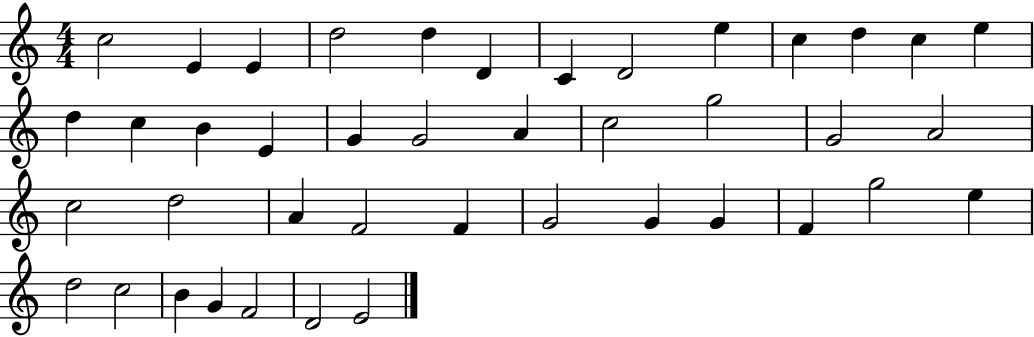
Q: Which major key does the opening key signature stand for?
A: C major